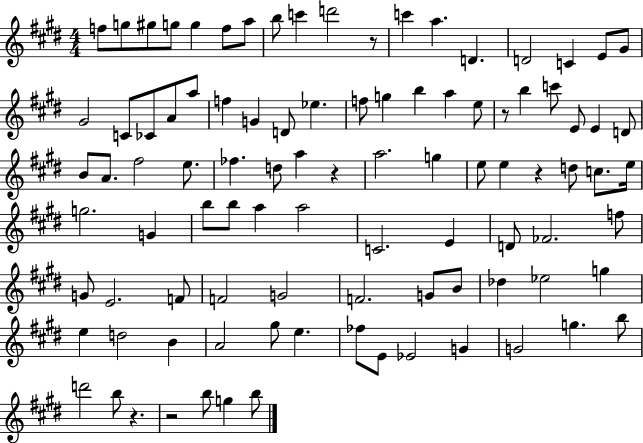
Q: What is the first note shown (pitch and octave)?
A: F5